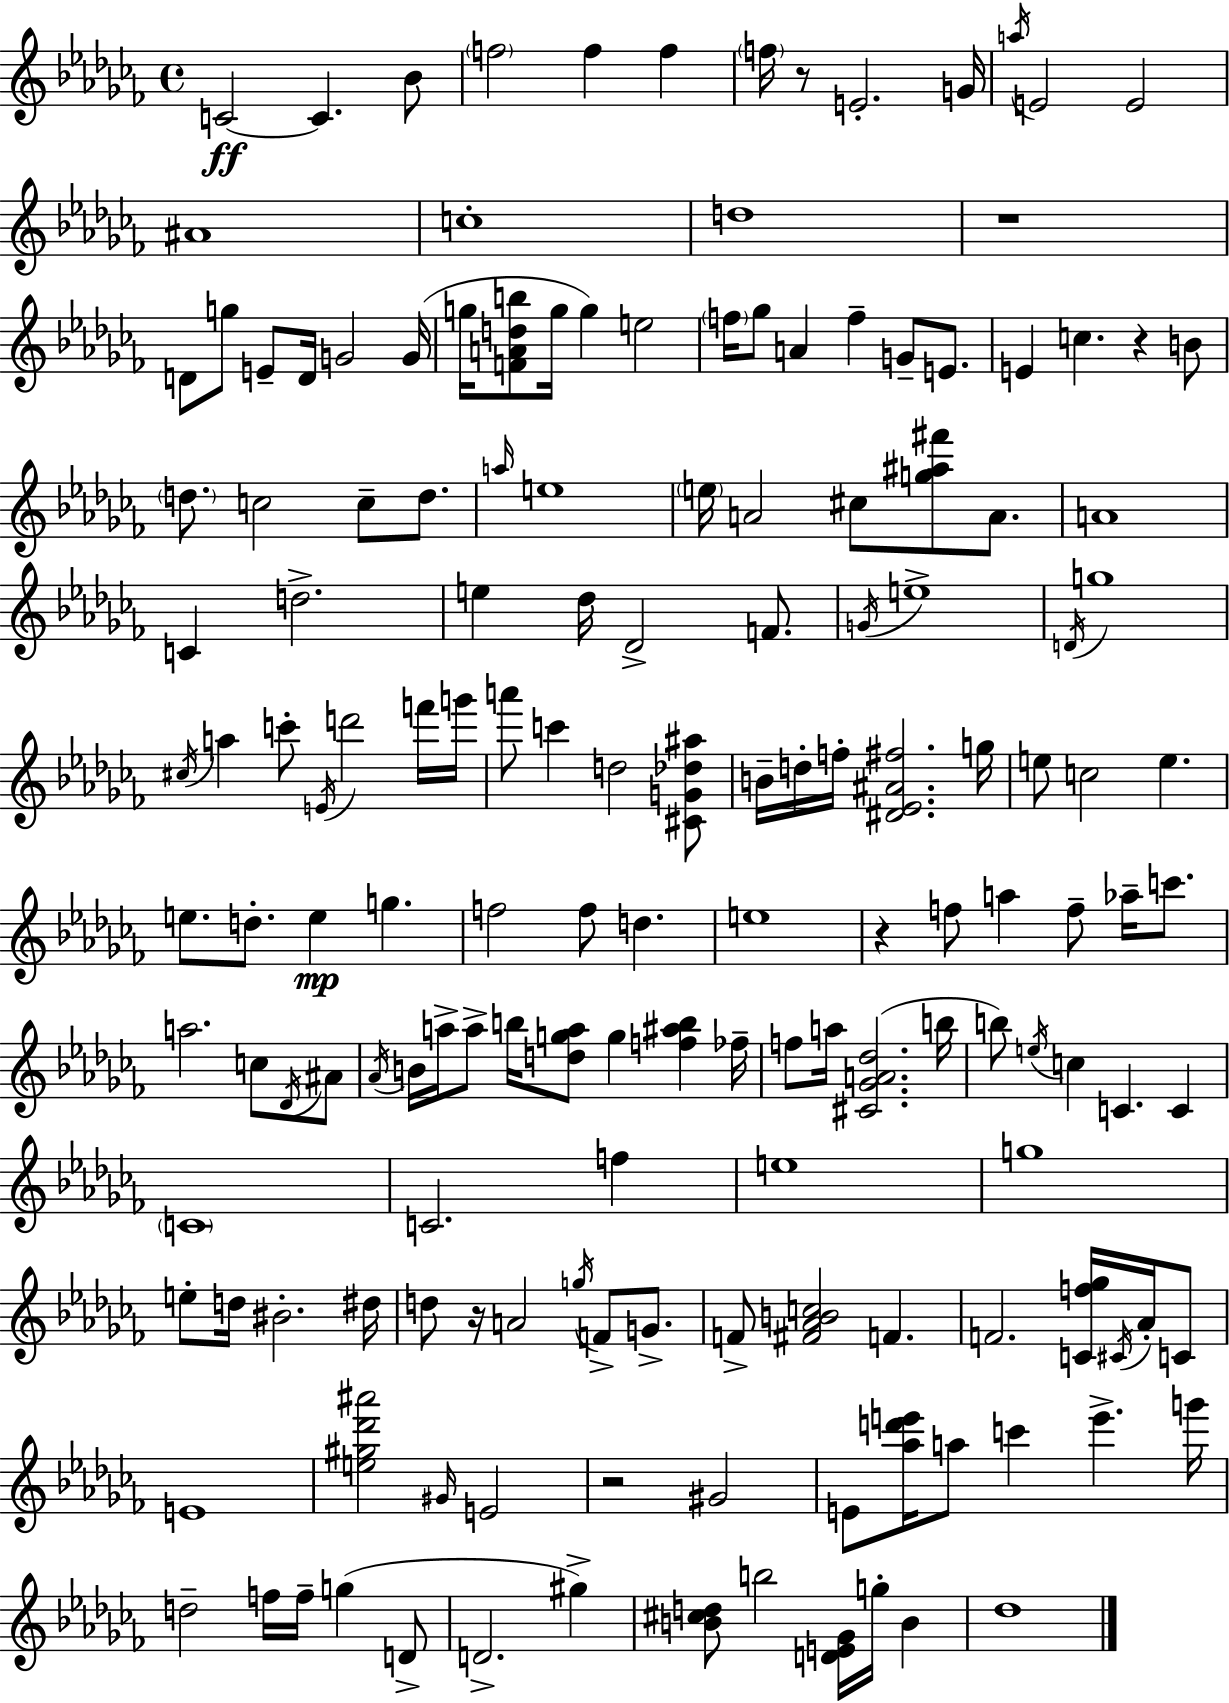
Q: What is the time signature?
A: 4/4